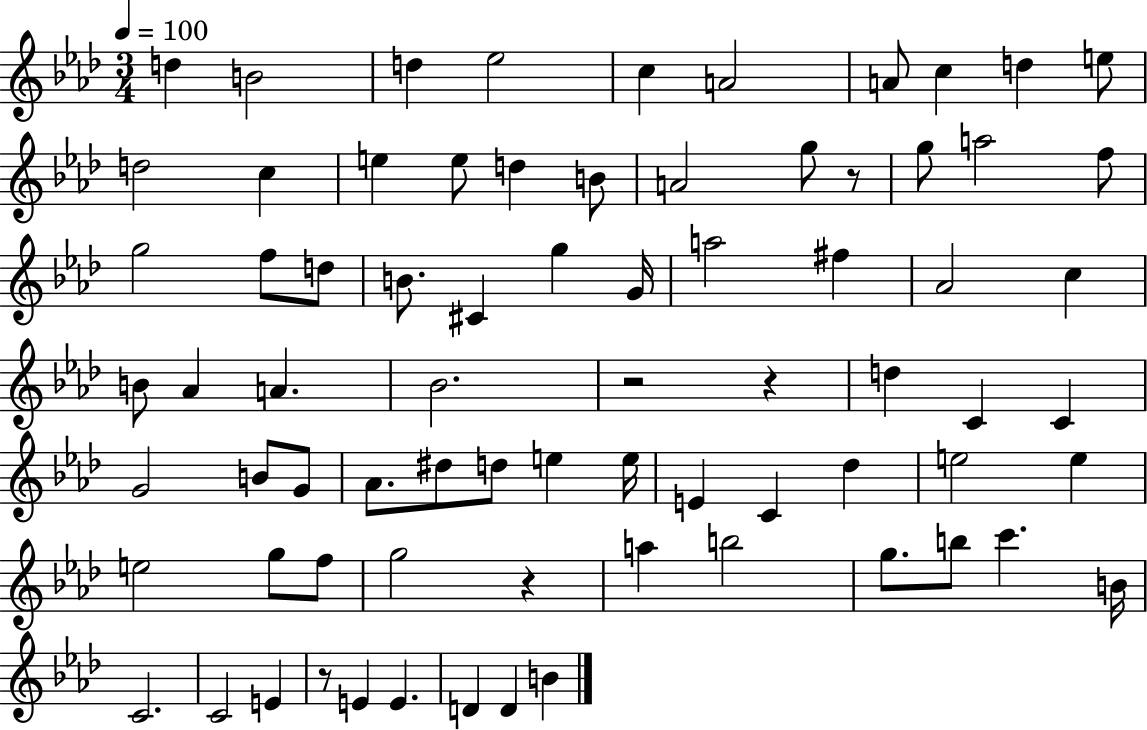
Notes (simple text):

D5/q B4/h D5/q Eb5/h C5/q A4/h A4/e C5/q D5/q E5/e D5/h C5/q E5/q E5/e D5/q B4/e A4/h G5/e R/e G5/e A5/h F5/e G5/h F5/e D5/e B4/e. C#4/q G5/q G4/s A5/h F#5/q Ab4/h C5/q B4/e Ab4/q A4/q. Bb4/h. R/h R/q D5/q C4/q C4/q G4/h B4/e G4/e Ab4/e. D#5/e D5/e E5/q E5/s E4/q C4/q Db5/q E5/h E5/q E5/h G5/e F5/e G5/h R/q A5/q B5/h G5/e. B5/e C6/q. B4/s C4/h. C4/h E4/q R/e E4/q E4/q. D4/q D4/q B4/q